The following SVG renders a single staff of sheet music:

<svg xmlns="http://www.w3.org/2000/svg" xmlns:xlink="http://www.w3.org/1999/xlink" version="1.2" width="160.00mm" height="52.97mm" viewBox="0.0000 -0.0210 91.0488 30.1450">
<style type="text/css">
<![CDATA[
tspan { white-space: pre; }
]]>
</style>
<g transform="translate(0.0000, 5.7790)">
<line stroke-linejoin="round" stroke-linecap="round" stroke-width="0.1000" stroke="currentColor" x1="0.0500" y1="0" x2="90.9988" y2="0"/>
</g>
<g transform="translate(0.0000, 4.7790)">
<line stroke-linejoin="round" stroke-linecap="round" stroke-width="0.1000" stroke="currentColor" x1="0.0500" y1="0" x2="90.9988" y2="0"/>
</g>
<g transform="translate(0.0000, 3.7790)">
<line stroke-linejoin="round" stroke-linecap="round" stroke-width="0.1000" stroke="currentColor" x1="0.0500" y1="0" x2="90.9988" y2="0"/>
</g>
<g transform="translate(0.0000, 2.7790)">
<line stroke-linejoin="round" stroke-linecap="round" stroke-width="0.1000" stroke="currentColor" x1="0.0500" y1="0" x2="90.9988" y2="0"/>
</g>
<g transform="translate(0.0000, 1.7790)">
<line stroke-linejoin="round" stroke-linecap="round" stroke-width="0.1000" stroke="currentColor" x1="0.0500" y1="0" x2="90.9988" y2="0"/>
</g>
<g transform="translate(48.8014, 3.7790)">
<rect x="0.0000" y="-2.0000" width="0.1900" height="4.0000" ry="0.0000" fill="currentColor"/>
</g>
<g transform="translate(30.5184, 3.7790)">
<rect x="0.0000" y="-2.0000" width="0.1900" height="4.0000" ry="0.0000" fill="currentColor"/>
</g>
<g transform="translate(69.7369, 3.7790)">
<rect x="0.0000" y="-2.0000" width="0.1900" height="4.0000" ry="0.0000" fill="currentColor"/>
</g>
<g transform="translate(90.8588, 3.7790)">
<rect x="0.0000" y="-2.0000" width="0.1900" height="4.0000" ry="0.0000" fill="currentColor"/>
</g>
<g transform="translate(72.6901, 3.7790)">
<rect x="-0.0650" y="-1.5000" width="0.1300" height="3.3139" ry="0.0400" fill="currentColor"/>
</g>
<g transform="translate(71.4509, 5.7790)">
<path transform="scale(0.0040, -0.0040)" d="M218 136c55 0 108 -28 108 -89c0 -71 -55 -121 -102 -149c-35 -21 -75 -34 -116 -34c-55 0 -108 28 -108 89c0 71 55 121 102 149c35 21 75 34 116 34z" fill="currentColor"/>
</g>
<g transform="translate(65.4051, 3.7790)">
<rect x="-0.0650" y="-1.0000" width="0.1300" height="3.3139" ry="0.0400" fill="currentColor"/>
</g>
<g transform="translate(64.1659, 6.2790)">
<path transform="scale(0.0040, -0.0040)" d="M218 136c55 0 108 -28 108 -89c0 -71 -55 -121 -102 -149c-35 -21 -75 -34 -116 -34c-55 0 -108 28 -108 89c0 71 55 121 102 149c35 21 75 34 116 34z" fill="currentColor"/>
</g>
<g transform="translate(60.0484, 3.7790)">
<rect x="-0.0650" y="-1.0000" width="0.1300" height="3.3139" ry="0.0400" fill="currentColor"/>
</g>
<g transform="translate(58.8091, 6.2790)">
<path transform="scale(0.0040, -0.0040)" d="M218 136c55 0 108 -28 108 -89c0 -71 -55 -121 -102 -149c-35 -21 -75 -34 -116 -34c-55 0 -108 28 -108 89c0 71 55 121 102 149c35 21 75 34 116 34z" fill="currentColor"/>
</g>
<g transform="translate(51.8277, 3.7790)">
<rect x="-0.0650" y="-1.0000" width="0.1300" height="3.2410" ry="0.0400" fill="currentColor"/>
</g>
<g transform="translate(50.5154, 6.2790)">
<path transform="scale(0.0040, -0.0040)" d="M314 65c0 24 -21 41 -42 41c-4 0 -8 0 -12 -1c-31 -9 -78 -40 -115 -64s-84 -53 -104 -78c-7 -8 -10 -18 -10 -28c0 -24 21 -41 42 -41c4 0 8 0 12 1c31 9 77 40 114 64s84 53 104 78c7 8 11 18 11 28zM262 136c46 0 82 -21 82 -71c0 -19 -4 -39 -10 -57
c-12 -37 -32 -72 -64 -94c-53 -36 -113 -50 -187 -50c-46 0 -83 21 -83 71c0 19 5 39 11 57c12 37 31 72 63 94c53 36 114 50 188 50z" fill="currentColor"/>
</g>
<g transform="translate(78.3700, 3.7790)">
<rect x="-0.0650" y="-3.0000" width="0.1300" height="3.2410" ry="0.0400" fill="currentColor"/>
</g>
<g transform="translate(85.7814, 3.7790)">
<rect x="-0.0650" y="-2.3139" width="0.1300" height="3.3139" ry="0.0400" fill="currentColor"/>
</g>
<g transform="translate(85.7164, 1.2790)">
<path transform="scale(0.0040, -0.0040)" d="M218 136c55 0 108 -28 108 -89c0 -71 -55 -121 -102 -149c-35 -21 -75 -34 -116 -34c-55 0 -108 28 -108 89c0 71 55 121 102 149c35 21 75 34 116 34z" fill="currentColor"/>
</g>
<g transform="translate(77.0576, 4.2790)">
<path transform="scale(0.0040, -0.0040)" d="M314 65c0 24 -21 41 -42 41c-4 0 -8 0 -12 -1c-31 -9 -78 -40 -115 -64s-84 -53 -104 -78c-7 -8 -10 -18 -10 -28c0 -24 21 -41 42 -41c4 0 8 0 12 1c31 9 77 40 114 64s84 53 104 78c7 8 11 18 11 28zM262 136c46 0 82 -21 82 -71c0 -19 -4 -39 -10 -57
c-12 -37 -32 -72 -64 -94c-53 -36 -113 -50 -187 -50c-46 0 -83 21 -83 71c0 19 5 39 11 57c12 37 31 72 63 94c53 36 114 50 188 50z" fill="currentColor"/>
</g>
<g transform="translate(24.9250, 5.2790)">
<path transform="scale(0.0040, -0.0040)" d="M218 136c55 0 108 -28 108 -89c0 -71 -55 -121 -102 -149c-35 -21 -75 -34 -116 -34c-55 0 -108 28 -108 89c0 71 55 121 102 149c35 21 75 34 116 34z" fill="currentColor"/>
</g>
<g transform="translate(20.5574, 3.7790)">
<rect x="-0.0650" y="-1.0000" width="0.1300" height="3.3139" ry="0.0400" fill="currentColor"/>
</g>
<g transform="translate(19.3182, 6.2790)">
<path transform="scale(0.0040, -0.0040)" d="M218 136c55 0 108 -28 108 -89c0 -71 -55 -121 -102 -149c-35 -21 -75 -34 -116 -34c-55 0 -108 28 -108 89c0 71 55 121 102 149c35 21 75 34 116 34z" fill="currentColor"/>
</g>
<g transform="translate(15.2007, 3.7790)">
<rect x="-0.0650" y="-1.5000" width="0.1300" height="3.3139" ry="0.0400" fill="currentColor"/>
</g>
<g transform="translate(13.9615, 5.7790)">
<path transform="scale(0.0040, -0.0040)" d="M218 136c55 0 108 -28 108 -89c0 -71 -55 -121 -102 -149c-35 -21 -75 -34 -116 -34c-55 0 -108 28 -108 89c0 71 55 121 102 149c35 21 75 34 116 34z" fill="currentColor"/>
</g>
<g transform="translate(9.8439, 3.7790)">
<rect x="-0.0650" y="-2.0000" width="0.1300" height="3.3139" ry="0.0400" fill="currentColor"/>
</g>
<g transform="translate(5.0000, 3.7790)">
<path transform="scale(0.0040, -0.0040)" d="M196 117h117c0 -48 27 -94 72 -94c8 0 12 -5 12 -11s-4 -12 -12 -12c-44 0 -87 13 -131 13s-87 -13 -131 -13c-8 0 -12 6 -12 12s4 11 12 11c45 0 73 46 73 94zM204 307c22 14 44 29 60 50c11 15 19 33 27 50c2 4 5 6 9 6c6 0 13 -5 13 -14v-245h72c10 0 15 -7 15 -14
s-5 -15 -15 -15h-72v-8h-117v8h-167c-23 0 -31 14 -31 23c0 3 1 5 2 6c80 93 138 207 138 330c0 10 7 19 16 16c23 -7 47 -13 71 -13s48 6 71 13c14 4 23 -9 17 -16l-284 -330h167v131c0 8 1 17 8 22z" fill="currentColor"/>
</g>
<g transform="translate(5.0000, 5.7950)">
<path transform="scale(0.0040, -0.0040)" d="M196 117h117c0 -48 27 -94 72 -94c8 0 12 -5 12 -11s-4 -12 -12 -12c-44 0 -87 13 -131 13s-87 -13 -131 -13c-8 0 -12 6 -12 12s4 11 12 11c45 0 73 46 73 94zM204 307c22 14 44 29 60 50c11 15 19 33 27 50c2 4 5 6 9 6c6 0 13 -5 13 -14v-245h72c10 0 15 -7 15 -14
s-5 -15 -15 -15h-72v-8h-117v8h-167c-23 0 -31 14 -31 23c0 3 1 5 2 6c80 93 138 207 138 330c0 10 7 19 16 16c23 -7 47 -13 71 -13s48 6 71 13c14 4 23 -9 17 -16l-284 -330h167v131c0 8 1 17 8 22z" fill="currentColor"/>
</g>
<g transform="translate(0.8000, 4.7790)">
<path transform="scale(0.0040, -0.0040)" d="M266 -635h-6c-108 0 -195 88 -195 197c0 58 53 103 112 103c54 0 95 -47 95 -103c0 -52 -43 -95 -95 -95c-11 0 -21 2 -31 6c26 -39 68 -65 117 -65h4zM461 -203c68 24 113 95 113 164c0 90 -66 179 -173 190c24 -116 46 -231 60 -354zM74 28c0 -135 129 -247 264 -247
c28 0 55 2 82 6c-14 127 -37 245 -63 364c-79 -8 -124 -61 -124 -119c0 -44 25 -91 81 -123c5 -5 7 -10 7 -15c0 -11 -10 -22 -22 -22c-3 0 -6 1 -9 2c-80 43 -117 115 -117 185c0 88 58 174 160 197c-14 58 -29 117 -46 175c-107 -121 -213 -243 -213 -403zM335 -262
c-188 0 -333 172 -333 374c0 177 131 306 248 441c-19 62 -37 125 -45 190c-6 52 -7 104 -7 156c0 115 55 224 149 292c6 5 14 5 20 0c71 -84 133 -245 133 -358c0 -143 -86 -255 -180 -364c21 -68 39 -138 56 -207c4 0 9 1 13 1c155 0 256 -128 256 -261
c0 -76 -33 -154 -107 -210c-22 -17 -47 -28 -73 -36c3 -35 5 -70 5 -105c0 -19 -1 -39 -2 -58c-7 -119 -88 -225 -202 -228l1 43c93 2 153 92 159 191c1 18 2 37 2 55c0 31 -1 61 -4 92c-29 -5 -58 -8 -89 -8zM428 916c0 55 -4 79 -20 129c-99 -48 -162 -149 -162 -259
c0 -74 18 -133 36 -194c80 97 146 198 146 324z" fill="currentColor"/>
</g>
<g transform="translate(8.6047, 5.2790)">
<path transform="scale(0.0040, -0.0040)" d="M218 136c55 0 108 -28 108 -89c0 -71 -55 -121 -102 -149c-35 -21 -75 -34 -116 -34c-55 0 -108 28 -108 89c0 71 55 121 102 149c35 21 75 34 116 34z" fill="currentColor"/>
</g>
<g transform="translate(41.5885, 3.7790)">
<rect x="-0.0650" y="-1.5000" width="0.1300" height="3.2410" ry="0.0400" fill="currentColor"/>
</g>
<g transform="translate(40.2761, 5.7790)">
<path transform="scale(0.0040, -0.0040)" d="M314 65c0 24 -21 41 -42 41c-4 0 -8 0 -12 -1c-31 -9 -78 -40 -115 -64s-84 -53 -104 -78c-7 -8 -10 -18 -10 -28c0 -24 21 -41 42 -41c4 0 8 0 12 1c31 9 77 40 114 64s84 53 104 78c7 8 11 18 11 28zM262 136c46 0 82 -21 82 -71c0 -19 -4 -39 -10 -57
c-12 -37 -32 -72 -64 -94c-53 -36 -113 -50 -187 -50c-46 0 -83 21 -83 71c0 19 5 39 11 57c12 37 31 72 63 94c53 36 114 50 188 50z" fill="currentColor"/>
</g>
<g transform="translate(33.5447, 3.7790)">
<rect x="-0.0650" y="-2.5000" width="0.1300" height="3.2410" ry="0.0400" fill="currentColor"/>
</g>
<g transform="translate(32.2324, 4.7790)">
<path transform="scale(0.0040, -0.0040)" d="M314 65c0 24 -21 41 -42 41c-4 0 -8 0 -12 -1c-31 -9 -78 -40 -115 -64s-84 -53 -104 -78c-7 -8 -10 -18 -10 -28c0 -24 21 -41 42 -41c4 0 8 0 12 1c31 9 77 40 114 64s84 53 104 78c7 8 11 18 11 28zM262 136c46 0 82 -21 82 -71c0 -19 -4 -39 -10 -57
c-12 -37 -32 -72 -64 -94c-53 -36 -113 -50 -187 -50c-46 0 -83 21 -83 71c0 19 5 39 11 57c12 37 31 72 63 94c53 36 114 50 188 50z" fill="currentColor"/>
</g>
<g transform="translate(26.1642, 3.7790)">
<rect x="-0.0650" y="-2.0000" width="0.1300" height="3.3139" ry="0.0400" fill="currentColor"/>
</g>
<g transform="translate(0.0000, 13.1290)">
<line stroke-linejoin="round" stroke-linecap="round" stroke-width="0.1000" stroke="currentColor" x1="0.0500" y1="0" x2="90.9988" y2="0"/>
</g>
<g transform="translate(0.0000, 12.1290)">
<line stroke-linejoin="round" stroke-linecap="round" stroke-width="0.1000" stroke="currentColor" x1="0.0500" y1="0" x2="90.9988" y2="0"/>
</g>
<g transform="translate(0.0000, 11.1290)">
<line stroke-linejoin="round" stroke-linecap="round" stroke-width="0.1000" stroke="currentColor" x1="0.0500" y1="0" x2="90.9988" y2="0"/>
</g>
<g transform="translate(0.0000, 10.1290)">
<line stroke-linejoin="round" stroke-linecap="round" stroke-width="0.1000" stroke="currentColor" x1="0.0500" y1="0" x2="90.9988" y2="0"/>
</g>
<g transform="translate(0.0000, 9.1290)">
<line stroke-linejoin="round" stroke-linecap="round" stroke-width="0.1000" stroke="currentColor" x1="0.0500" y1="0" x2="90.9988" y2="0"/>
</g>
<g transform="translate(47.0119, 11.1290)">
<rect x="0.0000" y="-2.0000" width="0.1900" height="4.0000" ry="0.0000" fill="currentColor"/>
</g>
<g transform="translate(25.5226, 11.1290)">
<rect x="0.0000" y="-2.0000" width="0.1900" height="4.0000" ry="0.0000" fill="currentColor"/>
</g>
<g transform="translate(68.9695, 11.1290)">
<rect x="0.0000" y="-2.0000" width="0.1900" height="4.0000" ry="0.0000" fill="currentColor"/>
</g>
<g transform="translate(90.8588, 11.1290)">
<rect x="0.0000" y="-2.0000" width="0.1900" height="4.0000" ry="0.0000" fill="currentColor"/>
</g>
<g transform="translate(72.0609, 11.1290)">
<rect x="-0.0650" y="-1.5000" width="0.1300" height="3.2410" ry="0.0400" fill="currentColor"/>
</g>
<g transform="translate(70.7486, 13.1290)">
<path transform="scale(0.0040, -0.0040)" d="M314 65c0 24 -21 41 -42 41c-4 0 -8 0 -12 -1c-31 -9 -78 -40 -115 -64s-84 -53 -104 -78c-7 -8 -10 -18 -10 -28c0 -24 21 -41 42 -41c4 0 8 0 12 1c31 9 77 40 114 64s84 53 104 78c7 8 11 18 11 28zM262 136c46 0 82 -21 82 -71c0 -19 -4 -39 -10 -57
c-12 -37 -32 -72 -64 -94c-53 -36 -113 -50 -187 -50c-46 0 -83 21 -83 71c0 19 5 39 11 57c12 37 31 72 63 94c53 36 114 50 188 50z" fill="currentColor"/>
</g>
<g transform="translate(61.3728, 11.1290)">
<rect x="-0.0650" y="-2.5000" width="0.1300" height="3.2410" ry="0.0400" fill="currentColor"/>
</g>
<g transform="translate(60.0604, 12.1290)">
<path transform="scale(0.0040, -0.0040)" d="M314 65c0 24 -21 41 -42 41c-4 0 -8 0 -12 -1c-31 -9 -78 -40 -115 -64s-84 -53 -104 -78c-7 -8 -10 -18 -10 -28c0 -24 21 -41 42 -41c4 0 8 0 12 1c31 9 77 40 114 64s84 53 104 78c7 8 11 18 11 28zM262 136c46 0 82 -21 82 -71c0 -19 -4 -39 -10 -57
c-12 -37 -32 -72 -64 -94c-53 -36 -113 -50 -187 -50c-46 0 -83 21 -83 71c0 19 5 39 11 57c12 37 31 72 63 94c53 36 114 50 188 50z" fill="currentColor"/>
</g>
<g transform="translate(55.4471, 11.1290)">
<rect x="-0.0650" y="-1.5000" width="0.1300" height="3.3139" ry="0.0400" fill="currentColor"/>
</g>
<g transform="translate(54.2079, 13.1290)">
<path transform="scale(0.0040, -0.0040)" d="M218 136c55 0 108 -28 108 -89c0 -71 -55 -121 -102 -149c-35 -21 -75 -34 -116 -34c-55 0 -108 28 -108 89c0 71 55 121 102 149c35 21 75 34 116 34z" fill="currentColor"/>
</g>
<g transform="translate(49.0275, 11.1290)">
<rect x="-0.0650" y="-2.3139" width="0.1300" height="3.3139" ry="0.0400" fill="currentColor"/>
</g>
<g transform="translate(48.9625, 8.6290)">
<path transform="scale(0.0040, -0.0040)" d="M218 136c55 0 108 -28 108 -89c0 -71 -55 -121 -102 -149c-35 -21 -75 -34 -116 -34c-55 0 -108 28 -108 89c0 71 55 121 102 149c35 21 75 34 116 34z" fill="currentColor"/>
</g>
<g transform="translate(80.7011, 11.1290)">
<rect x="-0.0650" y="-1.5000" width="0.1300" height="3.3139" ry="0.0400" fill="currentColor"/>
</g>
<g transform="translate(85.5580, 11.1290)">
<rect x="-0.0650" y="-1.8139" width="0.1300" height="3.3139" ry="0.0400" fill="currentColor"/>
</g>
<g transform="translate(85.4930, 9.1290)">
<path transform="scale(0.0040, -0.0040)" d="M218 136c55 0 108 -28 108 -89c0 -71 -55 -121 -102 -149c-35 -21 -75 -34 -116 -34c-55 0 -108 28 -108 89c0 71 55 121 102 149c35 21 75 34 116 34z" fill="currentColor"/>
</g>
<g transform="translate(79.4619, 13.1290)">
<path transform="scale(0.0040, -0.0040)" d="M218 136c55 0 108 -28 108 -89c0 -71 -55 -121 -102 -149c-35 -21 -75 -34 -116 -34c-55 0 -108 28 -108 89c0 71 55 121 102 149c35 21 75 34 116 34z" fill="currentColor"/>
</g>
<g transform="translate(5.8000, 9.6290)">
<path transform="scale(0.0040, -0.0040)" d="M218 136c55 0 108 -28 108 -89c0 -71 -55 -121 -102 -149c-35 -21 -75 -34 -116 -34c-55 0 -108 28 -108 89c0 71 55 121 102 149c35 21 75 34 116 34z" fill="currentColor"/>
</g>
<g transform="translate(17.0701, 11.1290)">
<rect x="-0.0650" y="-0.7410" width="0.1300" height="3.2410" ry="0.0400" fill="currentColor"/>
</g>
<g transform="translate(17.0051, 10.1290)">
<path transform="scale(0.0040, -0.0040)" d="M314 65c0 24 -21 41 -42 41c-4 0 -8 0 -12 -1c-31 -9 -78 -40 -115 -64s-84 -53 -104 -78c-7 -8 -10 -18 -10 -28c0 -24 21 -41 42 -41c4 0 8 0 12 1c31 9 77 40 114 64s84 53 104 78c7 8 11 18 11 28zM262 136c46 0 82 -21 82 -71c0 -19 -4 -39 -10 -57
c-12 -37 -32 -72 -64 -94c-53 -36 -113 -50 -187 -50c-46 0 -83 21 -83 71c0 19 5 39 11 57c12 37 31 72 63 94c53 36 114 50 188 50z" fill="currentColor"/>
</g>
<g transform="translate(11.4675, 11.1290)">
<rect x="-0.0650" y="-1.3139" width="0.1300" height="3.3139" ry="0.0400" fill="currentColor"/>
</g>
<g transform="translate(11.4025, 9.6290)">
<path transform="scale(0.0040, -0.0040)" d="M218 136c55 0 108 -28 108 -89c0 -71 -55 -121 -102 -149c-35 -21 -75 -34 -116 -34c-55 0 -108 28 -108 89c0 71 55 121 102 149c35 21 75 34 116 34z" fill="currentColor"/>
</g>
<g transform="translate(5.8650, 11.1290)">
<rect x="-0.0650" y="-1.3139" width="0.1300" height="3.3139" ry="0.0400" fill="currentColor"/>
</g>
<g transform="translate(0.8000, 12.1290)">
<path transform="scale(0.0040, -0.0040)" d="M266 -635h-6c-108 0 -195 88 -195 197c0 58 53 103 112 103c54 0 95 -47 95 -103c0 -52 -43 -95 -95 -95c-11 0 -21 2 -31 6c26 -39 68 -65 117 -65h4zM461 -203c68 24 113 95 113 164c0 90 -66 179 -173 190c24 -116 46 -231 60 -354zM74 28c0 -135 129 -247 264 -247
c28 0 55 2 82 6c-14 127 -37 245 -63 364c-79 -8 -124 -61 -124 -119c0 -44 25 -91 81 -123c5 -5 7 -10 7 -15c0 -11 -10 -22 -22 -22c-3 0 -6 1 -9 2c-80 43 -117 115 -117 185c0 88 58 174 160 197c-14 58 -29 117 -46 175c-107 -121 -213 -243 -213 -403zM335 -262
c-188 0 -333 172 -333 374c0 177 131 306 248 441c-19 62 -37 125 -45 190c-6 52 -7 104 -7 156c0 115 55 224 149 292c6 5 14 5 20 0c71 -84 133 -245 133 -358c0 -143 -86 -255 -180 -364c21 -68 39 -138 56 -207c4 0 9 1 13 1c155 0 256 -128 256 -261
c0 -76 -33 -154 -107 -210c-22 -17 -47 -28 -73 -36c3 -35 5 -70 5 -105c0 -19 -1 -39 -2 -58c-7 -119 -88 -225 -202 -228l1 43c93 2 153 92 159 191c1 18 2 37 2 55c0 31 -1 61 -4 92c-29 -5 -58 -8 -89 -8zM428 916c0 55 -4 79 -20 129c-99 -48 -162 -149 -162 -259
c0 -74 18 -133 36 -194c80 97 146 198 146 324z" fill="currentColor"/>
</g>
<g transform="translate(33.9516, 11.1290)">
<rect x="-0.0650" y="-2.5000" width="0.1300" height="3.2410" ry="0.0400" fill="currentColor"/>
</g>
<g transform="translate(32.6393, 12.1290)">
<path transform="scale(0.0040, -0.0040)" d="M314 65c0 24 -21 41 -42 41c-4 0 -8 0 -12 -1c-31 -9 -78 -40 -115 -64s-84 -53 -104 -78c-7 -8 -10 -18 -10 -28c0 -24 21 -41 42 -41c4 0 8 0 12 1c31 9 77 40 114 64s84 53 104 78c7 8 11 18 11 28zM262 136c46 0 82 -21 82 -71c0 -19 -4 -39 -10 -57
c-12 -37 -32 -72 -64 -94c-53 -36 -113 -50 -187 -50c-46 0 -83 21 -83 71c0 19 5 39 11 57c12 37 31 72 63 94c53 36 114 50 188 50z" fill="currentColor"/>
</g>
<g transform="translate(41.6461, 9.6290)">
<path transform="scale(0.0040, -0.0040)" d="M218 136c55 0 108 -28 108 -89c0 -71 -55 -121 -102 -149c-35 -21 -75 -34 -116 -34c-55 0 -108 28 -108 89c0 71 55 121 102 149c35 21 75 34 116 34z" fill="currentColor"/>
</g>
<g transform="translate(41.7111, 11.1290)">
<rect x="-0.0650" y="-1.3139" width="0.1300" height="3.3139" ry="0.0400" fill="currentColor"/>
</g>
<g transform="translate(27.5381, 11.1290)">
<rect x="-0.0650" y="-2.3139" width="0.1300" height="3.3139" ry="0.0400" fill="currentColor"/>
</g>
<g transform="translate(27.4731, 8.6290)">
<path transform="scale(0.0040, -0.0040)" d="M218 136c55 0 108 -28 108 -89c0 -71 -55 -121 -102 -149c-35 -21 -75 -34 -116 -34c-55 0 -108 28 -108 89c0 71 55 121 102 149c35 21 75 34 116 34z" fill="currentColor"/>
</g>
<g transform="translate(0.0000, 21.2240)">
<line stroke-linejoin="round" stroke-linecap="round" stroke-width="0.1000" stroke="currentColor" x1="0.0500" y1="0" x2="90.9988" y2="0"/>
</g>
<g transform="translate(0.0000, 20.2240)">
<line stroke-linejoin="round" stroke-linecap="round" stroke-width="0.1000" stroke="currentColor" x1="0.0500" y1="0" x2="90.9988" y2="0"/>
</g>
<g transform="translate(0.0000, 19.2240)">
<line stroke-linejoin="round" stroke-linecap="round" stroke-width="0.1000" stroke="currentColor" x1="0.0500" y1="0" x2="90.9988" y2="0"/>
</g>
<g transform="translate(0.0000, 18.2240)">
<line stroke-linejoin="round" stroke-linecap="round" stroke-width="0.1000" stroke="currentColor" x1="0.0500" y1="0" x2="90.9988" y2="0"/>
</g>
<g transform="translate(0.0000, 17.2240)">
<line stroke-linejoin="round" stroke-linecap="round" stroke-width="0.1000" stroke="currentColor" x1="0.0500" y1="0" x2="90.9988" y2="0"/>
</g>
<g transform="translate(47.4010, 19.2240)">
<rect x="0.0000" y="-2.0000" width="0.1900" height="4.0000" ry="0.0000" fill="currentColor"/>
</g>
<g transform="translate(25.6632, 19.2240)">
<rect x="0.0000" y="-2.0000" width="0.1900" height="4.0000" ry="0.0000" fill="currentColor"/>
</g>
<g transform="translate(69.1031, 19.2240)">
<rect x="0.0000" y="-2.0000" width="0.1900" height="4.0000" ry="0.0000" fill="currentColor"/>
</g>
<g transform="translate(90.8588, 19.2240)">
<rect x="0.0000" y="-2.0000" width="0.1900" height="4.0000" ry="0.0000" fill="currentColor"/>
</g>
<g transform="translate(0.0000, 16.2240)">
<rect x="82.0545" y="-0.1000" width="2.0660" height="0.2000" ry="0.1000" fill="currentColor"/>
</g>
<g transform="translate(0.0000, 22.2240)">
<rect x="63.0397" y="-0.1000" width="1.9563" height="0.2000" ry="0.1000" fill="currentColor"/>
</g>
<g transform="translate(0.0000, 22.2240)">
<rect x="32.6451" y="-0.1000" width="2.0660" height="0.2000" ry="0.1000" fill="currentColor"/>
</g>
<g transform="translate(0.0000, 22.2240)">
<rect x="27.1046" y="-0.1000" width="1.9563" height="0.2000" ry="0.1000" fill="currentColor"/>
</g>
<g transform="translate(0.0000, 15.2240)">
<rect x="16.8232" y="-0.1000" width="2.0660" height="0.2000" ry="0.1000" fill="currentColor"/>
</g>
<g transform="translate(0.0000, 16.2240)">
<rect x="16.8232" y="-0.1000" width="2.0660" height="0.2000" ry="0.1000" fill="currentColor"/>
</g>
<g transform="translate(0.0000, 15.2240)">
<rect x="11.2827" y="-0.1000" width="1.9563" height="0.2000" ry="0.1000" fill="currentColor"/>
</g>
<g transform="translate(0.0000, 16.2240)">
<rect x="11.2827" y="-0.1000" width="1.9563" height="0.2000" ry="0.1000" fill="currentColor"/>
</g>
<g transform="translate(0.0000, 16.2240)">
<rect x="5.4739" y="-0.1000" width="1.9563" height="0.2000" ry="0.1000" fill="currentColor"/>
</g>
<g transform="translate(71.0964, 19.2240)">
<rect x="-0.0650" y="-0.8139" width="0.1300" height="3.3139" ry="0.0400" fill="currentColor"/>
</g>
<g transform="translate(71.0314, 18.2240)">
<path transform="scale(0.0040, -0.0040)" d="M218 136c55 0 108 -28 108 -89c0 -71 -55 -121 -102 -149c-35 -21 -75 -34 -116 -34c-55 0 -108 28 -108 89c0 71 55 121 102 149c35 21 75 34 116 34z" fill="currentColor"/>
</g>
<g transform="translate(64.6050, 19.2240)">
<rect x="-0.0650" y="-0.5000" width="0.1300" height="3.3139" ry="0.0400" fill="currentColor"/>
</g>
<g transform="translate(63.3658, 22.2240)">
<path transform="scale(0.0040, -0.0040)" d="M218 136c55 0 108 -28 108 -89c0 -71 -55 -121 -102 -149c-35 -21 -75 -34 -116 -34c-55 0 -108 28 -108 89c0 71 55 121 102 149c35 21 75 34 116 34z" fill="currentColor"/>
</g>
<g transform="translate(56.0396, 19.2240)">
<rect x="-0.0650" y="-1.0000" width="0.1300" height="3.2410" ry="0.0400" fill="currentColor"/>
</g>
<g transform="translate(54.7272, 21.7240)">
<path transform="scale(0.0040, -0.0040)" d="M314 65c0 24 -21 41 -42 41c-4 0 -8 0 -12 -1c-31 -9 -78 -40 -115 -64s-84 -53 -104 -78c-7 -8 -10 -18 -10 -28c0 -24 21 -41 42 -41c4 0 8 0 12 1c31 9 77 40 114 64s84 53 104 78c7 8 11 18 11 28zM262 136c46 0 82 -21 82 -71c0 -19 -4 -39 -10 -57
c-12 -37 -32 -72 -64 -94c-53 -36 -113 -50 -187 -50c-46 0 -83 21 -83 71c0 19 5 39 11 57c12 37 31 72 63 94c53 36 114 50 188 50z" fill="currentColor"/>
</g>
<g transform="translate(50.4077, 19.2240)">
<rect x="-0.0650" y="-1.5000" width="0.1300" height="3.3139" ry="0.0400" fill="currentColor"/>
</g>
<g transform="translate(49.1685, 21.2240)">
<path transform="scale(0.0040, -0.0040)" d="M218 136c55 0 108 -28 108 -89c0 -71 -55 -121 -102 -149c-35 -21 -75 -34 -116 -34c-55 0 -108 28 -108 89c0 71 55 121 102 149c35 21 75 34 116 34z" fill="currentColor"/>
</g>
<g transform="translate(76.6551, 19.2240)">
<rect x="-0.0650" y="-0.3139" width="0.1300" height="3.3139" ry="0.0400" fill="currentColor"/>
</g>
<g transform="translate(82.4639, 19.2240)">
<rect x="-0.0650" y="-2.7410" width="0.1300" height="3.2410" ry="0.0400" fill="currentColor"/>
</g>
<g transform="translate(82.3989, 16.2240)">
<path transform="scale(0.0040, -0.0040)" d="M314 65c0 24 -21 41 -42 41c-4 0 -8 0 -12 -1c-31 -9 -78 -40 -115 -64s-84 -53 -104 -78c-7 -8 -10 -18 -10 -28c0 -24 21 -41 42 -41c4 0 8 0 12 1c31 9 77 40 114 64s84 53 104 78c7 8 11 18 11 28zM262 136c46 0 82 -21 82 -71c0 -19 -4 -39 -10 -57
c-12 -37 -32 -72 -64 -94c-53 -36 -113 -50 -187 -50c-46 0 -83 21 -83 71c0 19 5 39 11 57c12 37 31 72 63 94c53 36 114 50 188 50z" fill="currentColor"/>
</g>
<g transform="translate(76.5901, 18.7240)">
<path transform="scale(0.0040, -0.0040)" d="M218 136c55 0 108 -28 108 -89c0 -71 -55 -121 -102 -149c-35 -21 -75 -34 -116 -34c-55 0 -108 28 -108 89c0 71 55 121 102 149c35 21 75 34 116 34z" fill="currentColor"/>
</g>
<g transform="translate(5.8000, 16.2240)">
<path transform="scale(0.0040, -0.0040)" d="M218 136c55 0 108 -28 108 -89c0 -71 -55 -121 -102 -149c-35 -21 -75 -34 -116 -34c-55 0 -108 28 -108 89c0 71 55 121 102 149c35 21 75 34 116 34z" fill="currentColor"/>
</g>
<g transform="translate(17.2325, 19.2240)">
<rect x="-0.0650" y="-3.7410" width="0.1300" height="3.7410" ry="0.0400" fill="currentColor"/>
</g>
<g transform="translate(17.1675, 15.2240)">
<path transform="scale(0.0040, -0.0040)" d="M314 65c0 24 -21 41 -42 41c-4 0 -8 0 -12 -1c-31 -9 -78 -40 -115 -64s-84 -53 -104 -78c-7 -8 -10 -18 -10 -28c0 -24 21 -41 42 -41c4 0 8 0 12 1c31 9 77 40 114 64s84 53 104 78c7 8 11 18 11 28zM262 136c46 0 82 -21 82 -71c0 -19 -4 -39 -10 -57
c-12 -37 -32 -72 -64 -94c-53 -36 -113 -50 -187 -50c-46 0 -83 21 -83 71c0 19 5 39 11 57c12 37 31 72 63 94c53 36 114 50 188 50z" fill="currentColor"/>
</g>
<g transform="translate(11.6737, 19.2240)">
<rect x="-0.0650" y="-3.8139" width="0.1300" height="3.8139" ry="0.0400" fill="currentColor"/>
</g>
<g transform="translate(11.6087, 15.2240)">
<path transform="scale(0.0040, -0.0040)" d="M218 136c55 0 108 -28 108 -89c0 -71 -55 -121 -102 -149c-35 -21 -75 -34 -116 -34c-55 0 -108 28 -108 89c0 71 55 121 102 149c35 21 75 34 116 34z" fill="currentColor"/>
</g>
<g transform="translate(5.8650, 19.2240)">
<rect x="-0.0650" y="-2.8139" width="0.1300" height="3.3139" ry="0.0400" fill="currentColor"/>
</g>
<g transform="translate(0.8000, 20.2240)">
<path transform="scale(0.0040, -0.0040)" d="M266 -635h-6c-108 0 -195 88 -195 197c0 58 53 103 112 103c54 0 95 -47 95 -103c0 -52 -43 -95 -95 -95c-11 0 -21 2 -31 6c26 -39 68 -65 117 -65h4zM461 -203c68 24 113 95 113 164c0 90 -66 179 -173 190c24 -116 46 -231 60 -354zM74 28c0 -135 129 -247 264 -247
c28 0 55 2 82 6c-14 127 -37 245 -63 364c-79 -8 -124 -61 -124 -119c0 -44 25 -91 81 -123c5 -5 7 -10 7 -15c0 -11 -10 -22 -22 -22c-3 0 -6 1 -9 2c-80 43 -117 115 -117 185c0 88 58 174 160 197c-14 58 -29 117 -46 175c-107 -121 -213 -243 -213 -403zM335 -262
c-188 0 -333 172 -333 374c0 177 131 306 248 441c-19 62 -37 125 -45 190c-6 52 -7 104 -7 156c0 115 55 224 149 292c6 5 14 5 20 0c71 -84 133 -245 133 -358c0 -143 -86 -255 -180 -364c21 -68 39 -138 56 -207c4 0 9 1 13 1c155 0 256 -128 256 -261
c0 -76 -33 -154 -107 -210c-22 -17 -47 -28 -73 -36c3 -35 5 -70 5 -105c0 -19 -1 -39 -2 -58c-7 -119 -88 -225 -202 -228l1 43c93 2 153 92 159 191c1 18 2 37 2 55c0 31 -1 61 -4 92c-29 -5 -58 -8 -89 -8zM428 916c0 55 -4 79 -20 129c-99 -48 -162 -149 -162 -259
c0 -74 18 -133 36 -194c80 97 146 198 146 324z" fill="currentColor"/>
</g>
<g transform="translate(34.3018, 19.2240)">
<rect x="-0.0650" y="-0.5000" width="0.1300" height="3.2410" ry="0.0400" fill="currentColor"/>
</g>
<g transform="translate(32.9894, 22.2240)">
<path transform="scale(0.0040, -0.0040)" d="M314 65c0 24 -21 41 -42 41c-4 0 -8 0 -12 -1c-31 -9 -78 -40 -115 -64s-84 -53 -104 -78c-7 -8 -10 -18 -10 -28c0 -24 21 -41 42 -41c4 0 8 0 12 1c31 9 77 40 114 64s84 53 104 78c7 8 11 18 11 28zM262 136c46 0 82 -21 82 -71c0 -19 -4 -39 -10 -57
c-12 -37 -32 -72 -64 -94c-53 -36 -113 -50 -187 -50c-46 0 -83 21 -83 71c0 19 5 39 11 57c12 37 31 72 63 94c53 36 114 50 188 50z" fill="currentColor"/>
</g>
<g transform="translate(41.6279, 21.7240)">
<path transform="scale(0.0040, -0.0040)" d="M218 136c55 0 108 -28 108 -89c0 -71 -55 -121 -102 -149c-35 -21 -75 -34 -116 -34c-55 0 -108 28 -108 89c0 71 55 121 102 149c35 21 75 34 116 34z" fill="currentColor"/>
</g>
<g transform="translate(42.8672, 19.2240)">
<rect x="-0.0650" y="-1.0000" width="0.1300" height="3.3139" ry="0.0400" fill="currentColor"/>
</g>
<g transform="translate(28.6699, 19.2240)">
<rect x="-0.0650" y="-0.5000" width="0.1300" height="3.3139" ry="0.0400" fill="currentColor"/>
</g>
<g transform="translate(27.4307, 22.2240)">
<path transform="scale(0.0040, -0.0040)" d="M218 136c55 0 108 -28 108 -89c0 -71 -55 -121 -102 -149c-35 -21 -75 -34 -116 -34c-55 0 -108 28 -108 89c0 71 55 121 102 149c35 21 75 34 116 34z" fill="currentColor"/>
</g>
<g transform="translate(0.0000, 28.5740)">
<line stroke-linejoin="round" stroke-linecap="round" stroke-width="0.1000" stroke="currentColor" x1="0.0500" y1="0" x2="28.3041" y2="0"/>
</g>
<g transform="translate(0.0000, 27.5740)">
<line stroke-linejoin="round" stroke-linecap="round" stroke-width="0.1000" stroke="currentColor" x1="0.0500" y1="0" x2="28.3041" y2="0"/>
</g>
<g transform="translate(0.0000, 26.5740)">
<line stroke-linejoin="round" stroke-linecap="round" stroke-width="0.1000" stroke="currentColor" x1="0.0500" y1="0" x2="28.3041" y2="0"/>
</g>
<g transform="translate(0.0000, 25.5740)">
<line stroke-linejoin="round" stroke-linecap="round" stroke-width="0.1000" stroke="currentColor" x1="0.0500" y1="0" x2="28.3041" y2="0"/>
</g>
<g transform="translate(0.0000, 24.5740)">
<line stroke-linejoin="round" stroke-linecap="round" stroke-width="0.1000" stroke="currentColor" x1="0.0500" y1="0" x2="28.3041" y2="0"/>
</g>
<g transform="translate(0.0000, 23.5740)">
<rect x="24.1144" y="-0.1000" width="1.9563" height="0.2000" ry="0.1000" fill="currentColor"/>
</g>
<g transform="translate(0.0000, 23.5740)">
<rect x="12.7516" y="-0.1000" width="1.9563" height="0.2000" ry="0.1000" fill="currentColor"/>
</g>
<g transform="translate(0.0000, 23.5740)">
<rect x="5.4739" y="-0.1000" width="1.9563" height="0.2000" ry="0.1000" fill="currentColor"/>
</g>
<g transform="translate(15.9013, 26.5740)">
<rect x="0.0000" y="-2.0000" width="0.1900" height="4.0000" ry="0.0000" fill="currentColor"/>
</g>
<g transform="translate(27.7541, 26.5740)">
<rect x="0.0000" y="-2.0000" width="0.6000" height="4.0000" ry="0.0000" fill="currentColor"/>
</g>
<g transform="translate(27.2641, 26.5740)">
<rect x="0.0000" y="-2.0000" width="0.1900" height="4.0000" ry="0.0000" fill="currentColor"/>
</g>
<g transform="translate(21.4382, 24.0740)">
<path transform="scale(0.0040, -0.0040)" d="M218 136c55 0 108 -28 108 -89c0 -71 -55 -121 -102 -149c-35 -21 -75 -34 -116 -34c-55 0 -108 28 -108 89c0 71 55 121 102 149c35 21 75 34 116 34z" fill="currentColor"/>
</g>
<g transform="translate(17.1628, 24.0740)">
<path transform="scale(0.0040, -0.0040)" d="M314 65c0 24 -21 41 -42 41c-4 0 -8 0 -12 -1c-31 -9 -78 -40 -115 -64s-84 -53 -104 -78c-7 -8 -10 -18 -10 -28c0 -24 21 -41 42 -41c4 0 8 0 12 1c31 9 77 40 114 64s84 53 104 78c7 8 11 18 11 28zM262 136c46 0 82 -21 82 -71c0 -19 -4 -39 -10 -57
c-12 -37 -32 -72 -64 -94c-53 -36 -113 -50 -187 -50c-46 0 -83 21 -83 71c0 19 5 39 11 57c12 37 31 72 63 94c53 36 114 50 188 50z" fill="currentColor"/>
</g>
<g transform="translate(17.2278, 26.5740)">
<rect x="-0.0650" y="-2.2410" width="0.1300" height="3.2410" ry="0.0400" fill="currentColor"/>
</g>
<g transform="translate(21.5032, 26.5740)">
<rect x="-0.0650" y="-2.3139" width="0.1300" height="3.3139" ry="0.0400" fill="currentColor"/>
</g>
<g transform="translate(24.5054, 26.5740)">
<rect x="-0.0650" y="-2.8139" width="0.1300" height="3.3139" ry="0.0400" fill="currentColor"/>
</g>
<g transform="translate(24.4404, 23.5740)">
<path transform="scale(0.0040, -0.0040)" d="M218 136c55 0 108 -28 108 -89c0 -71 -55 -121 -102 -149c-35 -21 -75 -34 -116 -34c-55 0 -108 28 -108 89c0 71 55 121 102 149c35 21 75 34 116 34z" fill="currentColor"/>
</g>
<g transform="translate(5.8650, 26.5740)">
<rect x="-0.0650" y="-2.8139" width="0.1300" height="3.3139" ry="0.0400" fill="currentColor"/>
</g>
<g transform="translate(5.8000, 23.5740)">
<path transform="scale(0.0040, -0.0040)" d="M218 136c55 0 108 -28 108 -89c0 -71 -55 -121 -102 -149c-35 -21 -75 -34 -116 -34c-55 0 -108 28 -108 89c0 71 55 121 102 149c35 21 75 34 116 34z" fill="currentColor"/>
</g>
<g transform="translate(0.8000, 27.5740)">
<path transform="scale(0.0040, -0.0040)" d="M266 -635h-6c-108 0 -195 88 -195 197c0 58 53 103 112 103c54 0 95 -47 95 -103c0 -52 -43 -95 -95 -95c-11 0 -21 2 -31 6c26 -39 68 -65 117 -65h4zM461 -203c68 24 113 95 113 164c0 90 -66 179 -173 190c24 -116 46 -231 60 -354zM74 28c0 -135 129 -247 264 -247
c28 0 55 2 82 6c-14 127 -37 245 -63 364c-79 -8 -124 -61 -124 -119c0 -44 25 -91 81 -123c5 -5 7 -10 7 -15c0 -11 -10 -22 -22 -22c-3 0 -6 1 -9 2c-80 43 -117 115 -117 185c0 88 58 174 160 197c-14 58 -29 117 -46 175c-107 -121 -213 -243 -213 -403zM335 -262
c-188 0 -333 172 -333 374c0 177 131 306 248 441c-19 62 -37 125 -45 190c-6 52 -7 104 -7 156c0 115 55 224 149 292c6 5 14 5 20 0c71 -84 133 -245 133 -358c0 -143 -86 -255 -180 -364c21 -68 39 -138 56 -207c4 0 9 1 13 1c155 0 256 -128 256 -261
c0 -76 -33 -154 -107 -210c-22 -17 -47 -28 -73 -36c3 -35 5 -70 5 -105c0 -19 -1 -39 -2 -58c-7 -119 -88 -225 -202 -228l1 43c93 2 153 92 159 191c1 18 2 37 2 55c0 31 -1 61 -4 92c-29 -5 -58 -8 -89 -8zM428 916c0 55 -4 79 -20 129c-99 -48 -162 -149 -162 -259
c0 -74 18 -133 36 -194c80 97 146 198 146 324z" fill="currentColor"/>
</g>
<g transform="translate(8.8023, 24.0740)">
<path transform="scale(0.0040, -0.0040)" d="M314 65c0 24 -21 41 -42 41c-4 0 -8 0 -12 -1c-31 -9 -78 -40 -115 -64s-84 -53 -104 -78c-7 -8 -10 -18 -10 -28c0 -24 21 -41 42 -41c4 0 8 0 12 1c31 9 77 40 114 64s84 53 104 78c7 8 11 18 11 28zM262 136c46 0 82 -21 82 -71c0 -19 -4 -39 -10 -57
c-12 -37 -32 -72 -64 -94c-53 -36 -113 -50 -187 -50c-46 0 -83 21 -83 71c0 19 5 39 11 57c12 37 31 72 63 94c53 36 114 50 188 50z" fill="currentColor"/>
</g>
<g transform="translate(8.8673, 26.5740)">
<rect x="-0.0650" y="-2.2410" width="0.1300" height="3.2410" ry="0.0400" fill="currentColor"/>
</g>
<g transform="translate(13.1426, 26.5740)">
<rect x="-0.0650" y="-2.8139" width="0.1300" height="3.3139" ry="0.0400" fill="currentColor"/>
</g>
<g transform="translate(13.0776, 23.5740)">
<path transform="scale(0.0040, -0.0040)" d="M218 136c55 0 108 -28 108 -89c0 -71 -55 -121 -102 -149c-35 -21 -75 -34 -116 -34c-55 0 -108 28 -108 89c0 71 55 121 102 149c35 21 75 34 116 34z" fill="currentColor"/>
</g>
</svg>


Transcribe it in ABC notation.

X:1
T:
M:4/4
L:1/8
K:C
F2 E2 D2 F2 | G4 E4 | D4 D2 D2 | E2 A4 g2 |
e2 e2 d4 | g2 G4 e2 | g2 E2 G4 | E4 E2 f2 |
a2 c'2 c'4 | C2 C4 D2 | E2 D4 C2 | d2 c2 a4 |
a2 g4 a2 | g4 g2 a2 |]